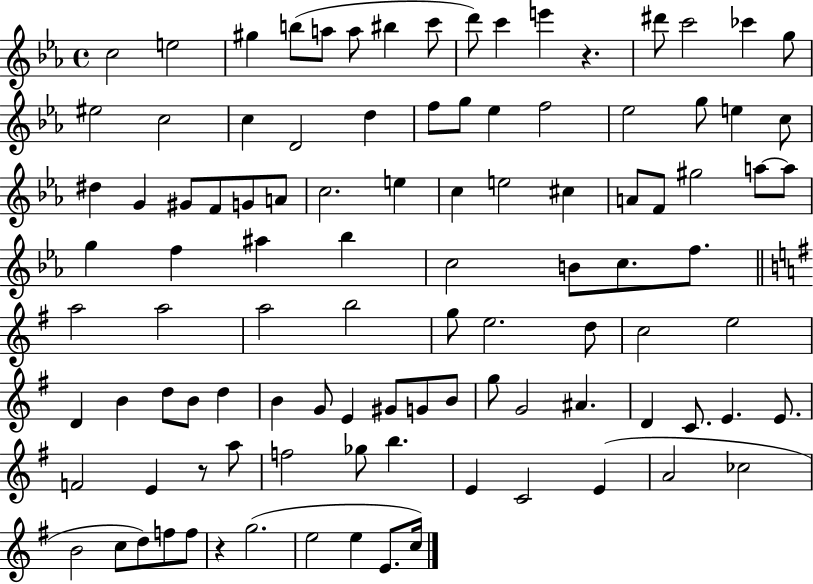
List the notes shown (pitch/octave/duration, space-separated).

C5/h E5/h G#5/q B5/e A5/e A5/e B#5/q C6/e D6/e C6/q E6/q R/q. D#6/e C6/h Cb6/q G5/e E#5/h C5/h C5/q D4/h D5/q F5/e G5/e Eb5/q F5/h Eb5/h G5/e E5/q C5/e D#5/q G4/q G#4/e F4/e G4/e A4/e C5/h. E5/q C5/q E5/h C#5/q A4/e F4/e G#5/h A5/e A5/e G5/q F5/q A#5/q Bb5/q C5/h B4/e C5/e. F5/e. A5/h A5/h A5/h B5/h G5/e E5/h. D5/e C5/h E5/h D4/q B4/q D5/e B4/e D5/q B4/q G4/e E4/q G#4/e G4/e B4/e G5/e G4/h A#4/q. D4/q C4/e. E4/q. E4/e. F4/h E4/q R/e A5/e F5/h Gb5/e B5/q. E4/q C4/h E4/q A4/h Cb5/h B4/h C5/e D5/e F5/e F5/e R/q G5/h. E5/h E5/q E4/e. C5/s